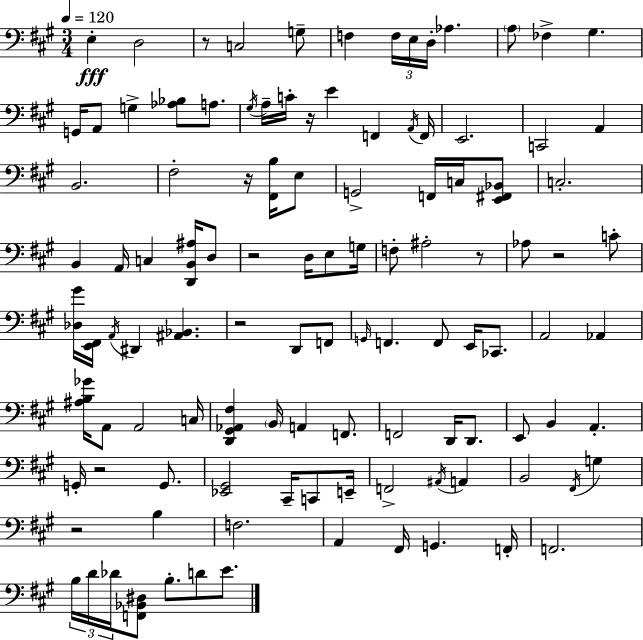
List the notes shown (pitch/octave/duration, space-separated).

E3/q D3/h R/e C3/h G3/e F3/q 3(F3/s E3/s D3/s) Ab3/q. A3/e Fb3/q G#3/q. G2/s A2/e G3/q [Ab3,Bb3]/e A3/e. {G#3/s} A3/s C4/s R/s E4/q F2/q {A2/s} F2/s E2/h. C2/h A2/q B2/h. F#3/h R/s [F#2,B3]/s E3/e G2/h F2/s C3/s [E2,F#2,Bb2]/e C3/h. B2/q A2/s C3/q [D2,B2,A#3]/s D3/e R/h D3/s E3/e G3/s F3/e A#3/h R/e Ab3/e R/h C4/e [Db3,G#4]/s [E2,F#2]/s {A2/s} D#2/q [A#2,Bb2]/q. R/h D2/e F2/e {G2/s} F2/q. F2/e E2/s Cb2/e. A2/h Ab2/q [A#3,B3,Gb4]/s A2/e A2/h C3/s [D2,G#2,Ab2,F#3]/q B2/s A2/q F2/e. F2/h D2/s D2/e. E2/e B2/q A2/q. G2/s R/h G2/e. [Eb2,G#2]/h C#2/s C2/e E2/s F2/h {A#2/s} A2/q B2/h {F#2/s} G3/q R/h B3/q F3/h. A2/q F#2/s G2/q. F2/s F2/h. 3(B3/s D4/s Db4/s) [F2,Bb2,D#3]/e B3/e. D4/e E4/e.